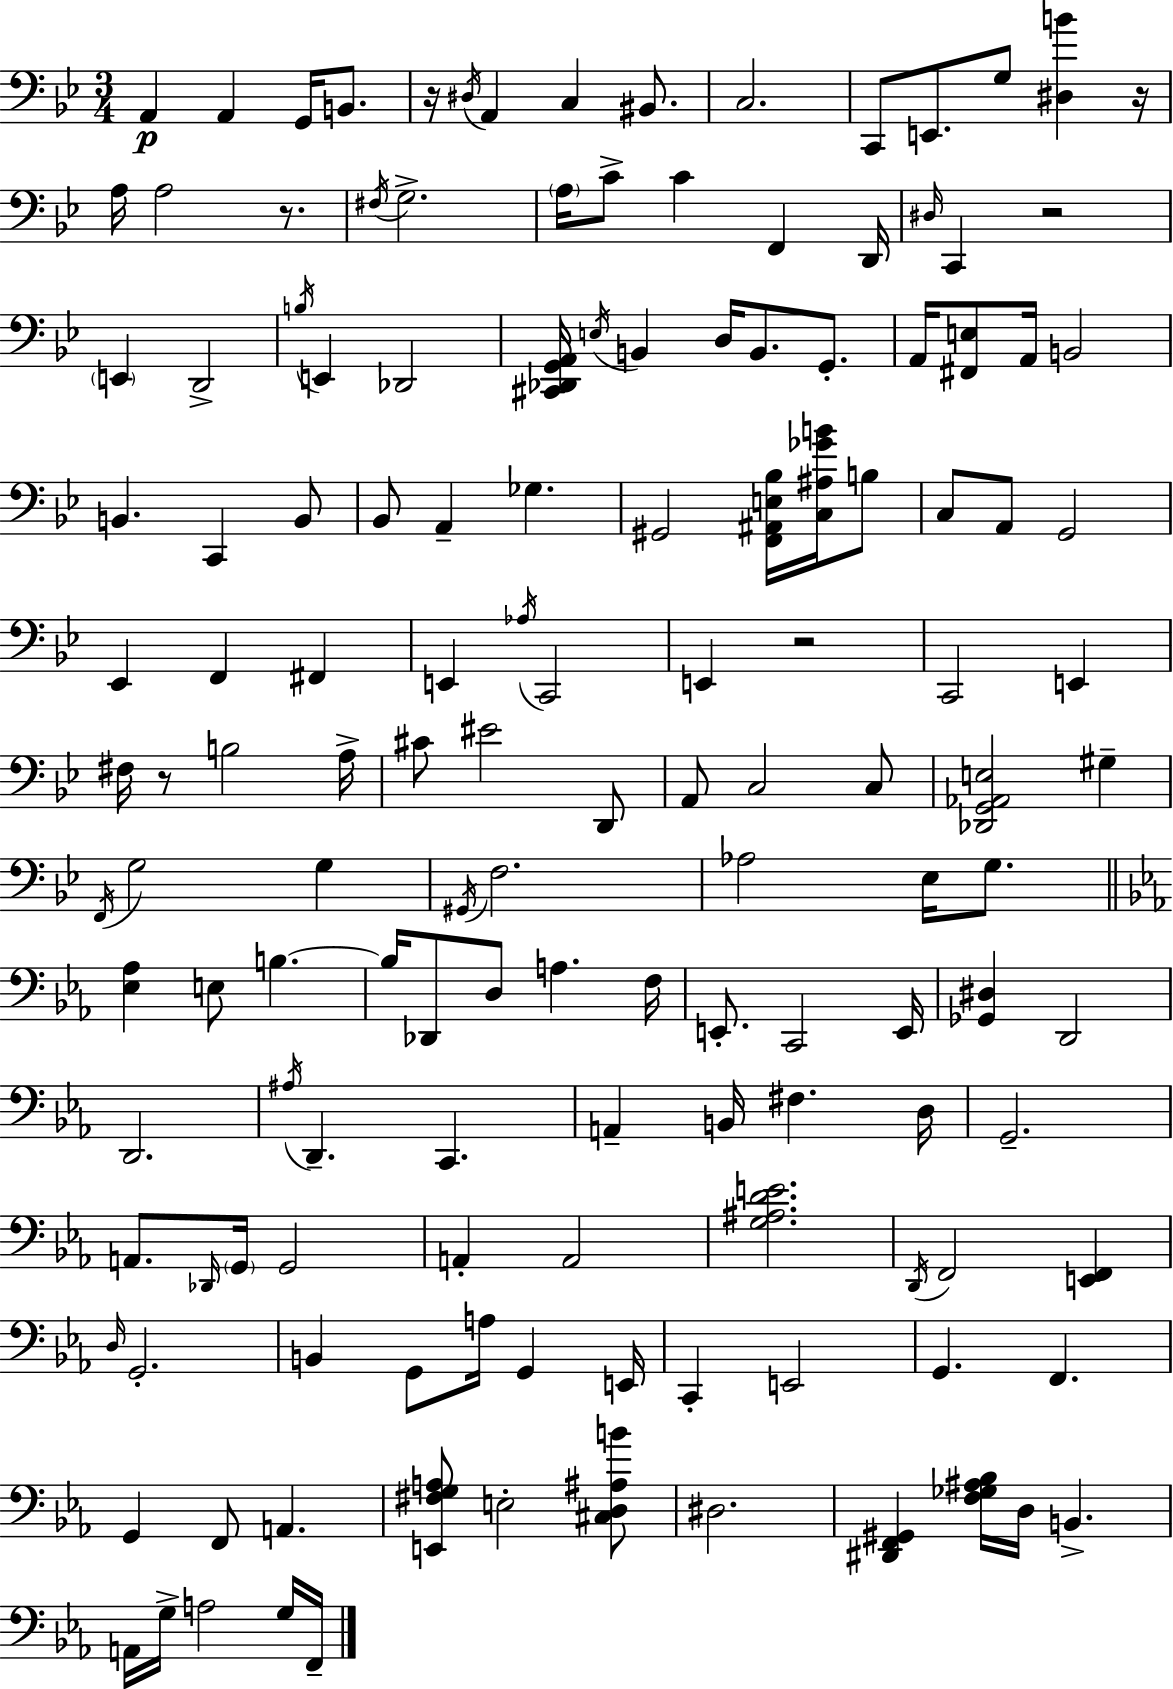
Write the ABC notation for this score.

X:1
T:
M:3/4
L:1/8
K:Bb clef=bass
!p!A,,2 A,,2 G,,/2 =B,,3/2 | z/2 {/^D,/2} A,,2 C,2 ^B,,3/2 | C,6 | C,, =E,,3/2 G, [^D,=B]2 z/2 |
A,/2 A,4 z3/2 | {/^F,/2} !accent!G,6 | A,/2 !accent!C C2 F,,2 D,,/2 | {^D,/2} C,,2 z4 |
=E,,2 !accent!D,,4 | {/=B,/2} =E,,2 _D,,4 | [^C,,_D,,G,,A,,]/2 {/=E,/2} =B,,2 =D,/2 =B,,3/2 .G,,3/2 | A,,/2 [^F,,=E,] A,,/2 =B,,4 |
=B,,3 C,,2 =B,, | B,, !tenuto!A,,2 _G,3 | ^G,,4 [F,,^A,,=E,B,]/2 [C,^A,_G=B]/2 =B, | C, A,, G,,4 |
E,,2 F,,2 ^F,,2 | =E,,2 {/_A,/2} C,,4 | =E,,2 z4 | C,,4 =E,,2 |
^F,/2 z =B,4 !accent!A,/2 | ^C ^E4 D,, | A,, C,4 C, | [_D,,G,,_A,,=E,]4 !tenuto!^G,2 |
{/F,,/2} G,4 G,2 | {/^G,,/2} F,6 | _A,4 E,/2 G,3/2 ||
K:Eb clef=bass
[E,A,]2 =E, =B,3- | =B,/2 _D,, =D, =A,3 F,/2 | .=E,,3/2 C,,4 =E,,/2 | [_G,,^D,]2 =D,,4 |
D,,6 | {/^A,/2} !tenuto!D,,3 C,,3 | !tenuto!=A,,2 =B,,/2 ^F,3 D,/2 | !tenuto!G,,6 |
=A,,3/2 {_D,,/2} G,,/2 G,,4 | .=A,,2 =A,,4 | [G,^A,D=E]6 | {/D,,/2} F,,4 [=E,,F,,]2 |
{D,/2} .G,,6 | =B,,2 G,, =A,/2 G,,2 =E,,/2 | .C,,2 =E,,4 | G,,3 F,,3 |
G,,2 F,, =A,,3 | [=E,,^F,G,=A,] .=E,4 [^C,D,^A,=B] | ^D,6 | [^D,,F,,^G,,]2 [F,_G,^A,B,]/2 =D,/2 !accent!=B,,3 |
=A,,/2 !accent!G,/2 =A,4 G,/2 !tenuto!F,,/2 |]